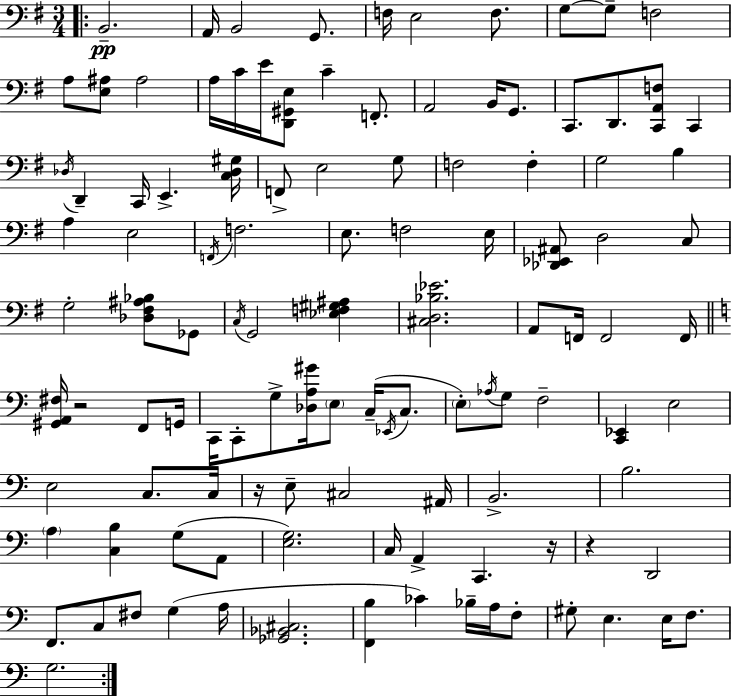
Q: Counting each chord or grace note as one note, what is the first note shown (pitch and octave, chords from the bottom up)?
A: B2